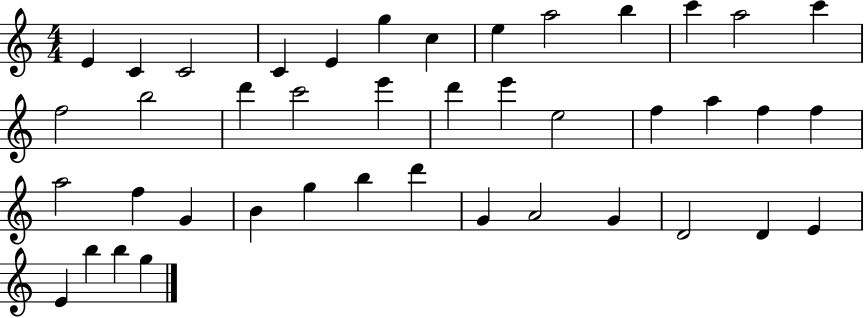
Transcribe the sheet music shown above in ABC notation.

X:1
T:
M:4/4
L:1/8
K:C
E2 C2 C4 | C2 E2 g2 c2 | e2 a4 b2 | c'2 a4 c'2 |
f4 b4 | d'2 c'4 e'2 | d'2 e'2 e4 | f2 a2 f2 f2 |
a4 f2 G2 | B2 g2 b2 d'2 | G2 A4 G2 | D4 D2 E2 |
E2 b2 b2 g2 |]